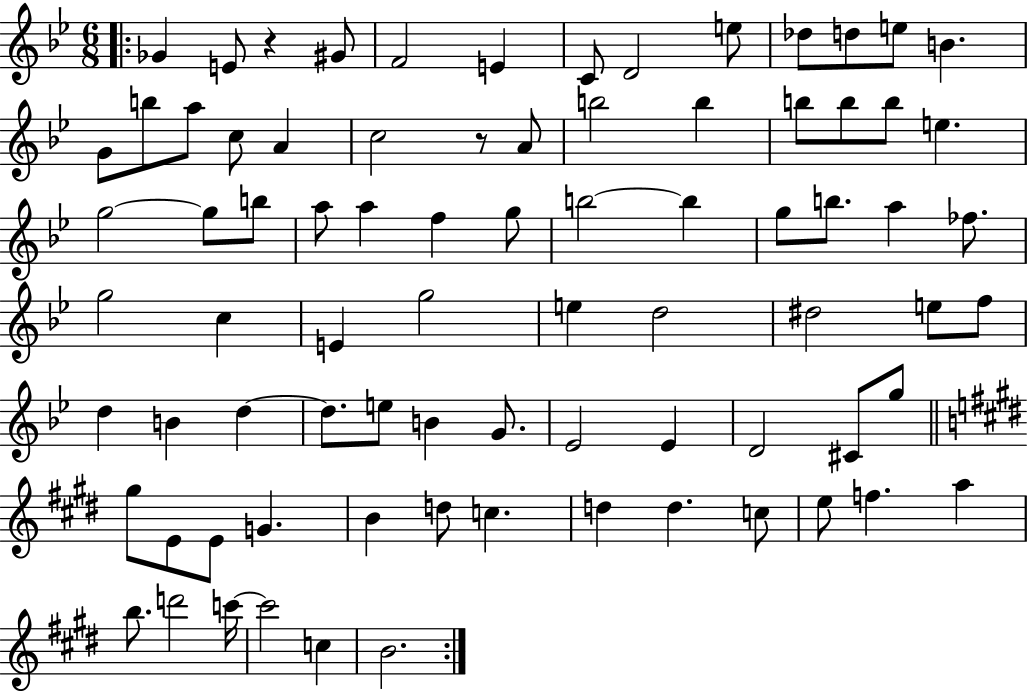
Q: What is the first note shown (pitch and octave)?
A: Gb4